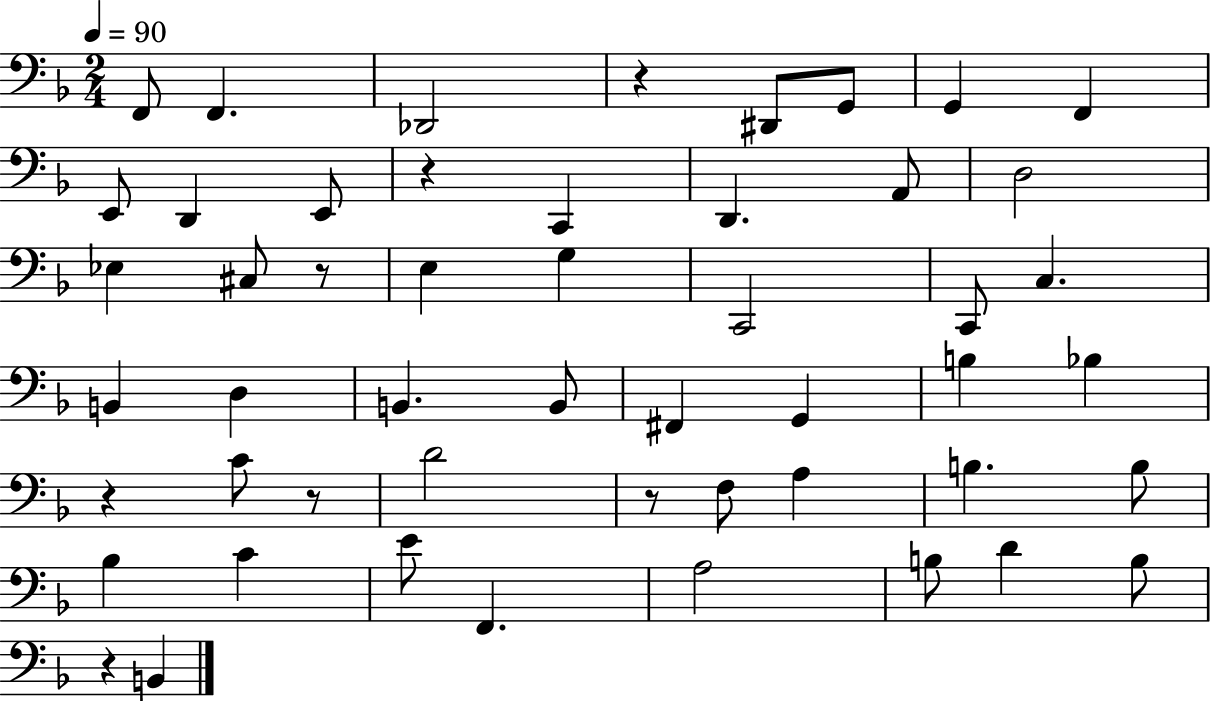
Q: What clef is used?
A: bass